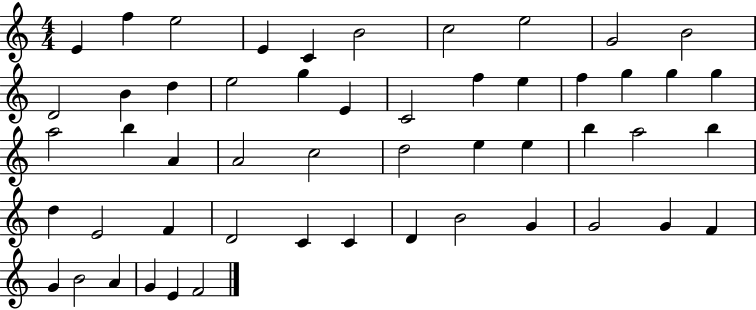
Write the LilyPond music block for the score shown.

{
  \clef treble
  \numericTimeSignature
  \time 4/4
  \key c \major
  e'4 f''4 e''2 | e'4 c'4 b'2 | c''2 e''2 | g'2 b'2 | \break d'2 b'4 d''4 | e''2 g''4 e'4 | c'2 f''4 e''4 | f''4 g''4 g''4 g''4 | \break a''2 b''4 a'4 | a'2 c''2 | d''2 e''4 e''4 | b''4 a''2 b''4 | \break d''4 e'2 f'4 | d'2 c'4 c'4 | d'4 b'2 g'4 | g'2 g'4 f'4 | \break g'4 b'2 a'4 | g'4 e'4 f'2 | \bar "|."
}